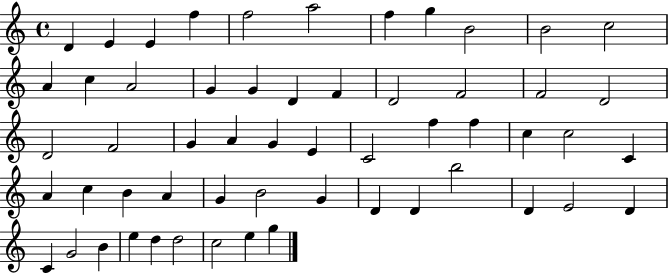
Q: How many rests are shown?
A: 0